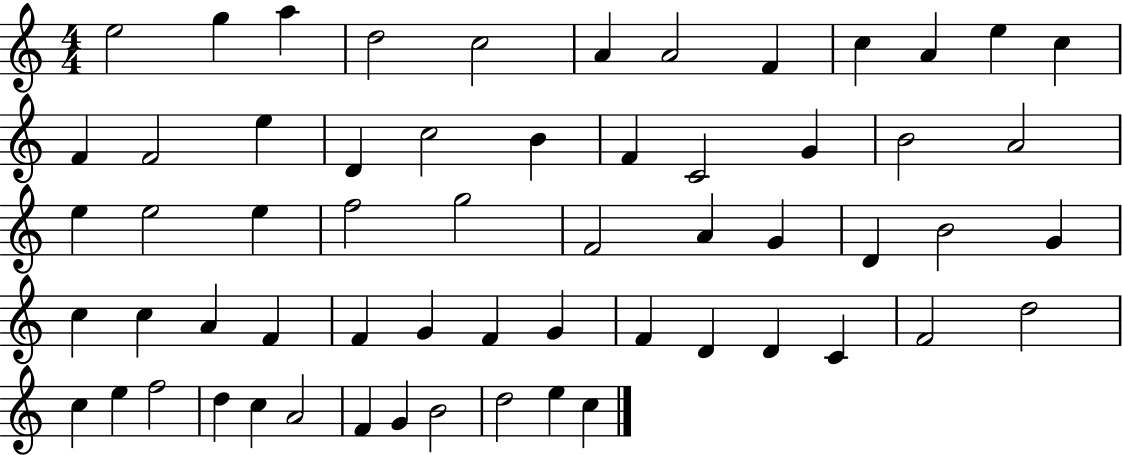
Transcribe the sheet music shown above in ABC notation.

X:1
T:
M:4/4
L:1/8
K:C
e4 g2 a2 | d4 c4 | A2 A4 F2 | c2 A2 e2 c2 |
F2 F4 e2 | D2 c4 B2 | F2 C4 G2 | B4 A4 |
e2 e4 e2 | f4 g4 | F4 A2 G2 | D2 B4 G2 |
c2 c2 A2 F2 | F2 G2 F2 G2 | F2 D2 D2 C2 | F4 d4 |
c2 e2 f4 | d2 c2 A4 | F2 G2 B4 | d4 e2 c2 |]